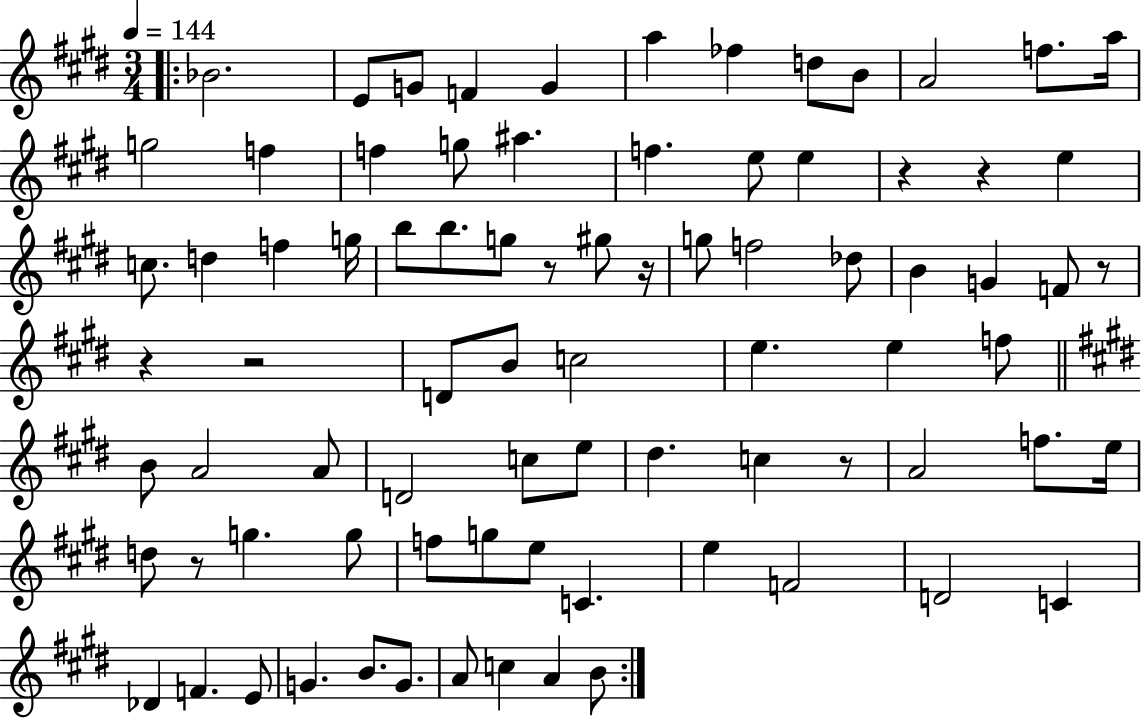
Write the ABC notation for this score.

X:1
T:
M:3/4
L:1/8
Q:1/4=144
K:E
|: _B6 | E =G =F2 =G2 | a2 _f2 =d B | A4 =f3/2 a/2 |
=g4 =f2 | =f2 =g ^a3 | =f3 e e2 | z2 z2 e2 |
=c3/2 =d2 =f2 =g/2 | b b3/2 =g z ^g z/2 | =g =f4 _d | B2 =G2 =F z |
z2 z4 | =D B =c4 | e3 e2 =f ||
K:E
B A4 A | =D4 =c e | d3 =c2 z | A4 =f3/2 e/2 |
=d z =g3 =g | =f =g e =C3 | e2 =F4 | =D4 =C2 |
_D2 =F3 E | =G3 B3/2 =G3/2 | A =c2 A2 B :|